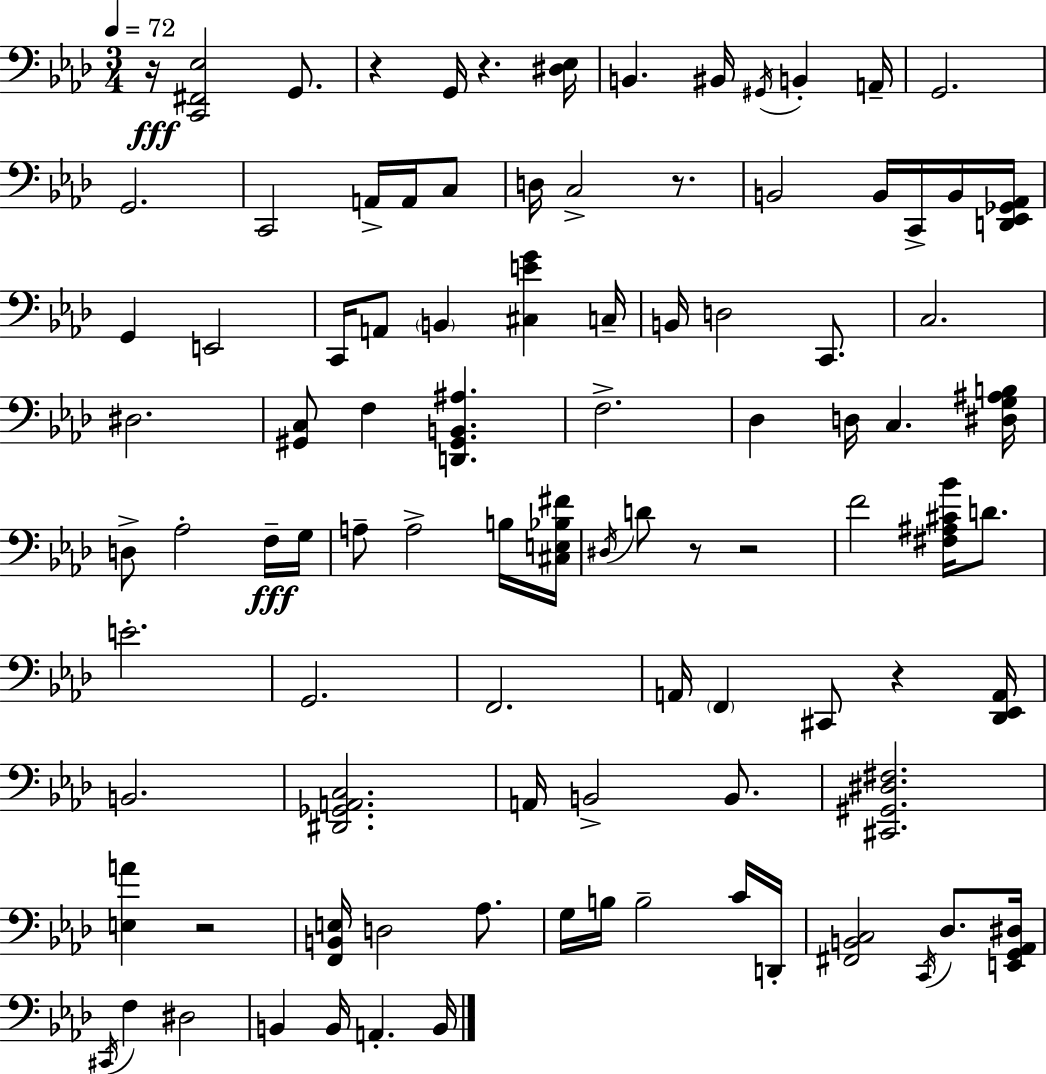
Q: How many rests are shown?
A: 8